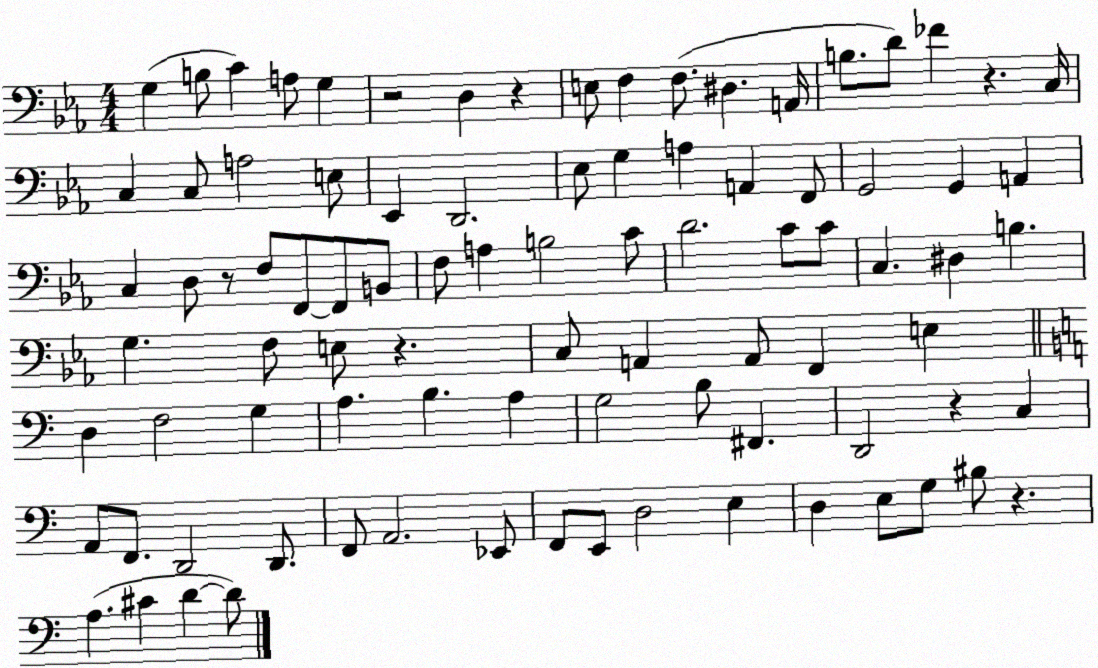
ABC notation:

X:1
T:
M:4/4
L:1/8
K:Eb clef=bass
(G,2 =B, C2) =A, G,2 | z4 D,2 z2 | =E, F,2 (F,3/2 ^D,3 =A,,/2 | =B,3/2 D) _F2 z3 C,/2 |
C,2 C, =A,4 =E, | E,,2 D,,6 | E, G,2 =A,2 =A,,2 F,, | G,,4 G,,2 =A,,2 |
C,2 D, z F, F,,- F,, =B,, | F, =A,2 =B,4 C | D6 C C | C,3 ^D,2 =B,3 |
G,3 F, =E, z3 | C, =A,,2 =A,, F,,2 =E,2 ||
K:Am clef=bass
D,2 F,4 G,2 | A,3 B,3 A,2 | G,4 B, ^F,,3 | D,,4 z2 C,2 |
A,, F,,3/2 D,,4 D,,3/2 | F,, A,,6 _E,, | F,, E,, D,4 E,2 | D,2 E, G, ^B, z3 |
(A,3 ^C2 D2- D) |]